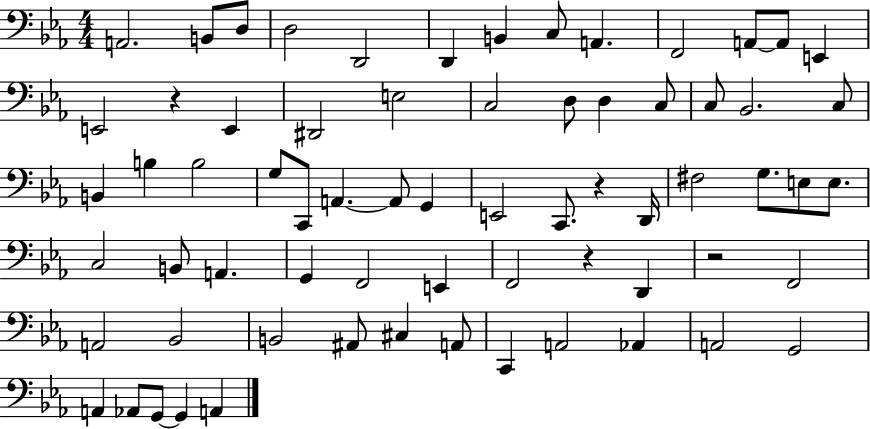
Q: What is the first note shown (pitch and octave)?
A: A2